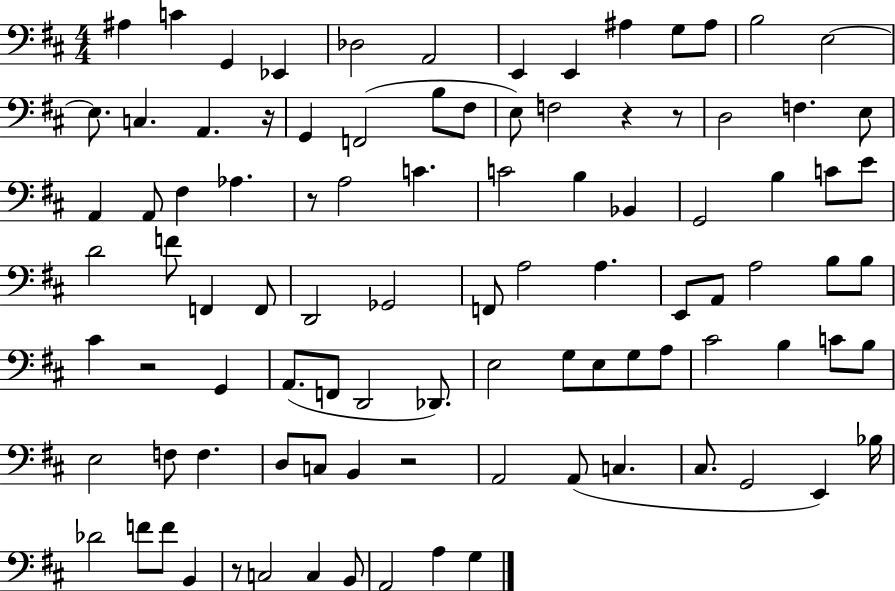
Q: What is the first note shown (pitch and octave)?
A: A#3